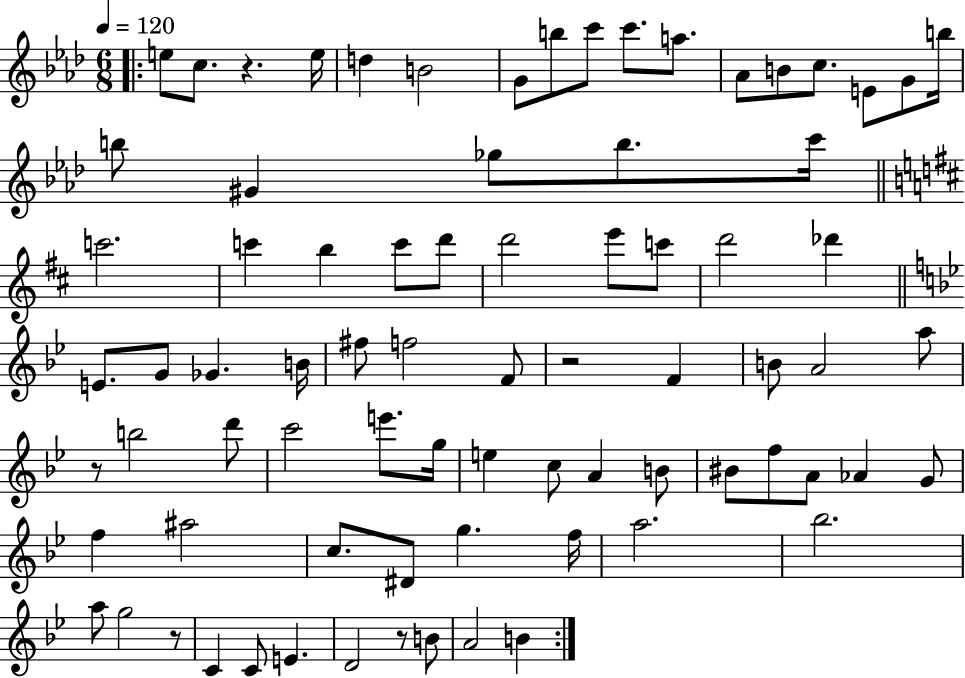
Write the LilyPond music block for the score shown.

{
  \clef treble
  \numericTimeSignature
  \time 6/8
  \key aes \major
  \tempo 4 = 120
  \repeat volta 2 { \bar ".|:" e''8 c''8. r4. e''16 | d''4 b'2 | g'8 b''8 c'''8 c'''8. a''8. | aes'8 b'8 c''8. e'8 g'8 b''16 | \break b''8 gis'4 ges''8 b''8. c'''16 | \bar "||" \break \key d \major c'''2. | c'''4 b''4 c'''8 d'''8 | d'''2 e'''8 c'''8 | d'''2 des'''4 | \break \bar "||" \break \key bes \major e'8. g'8 ges'4. b'16 | fis''8 f''2 f'8 | r2 f'4 | b'8 a'2 a''8 | \break r8 b''2 d'''8 | c'''2 e'''8. g''16 | e''4 c''8 a'4 b'8 | bis'8 f''8 a'8 aes'4 g'8 | \break f''4 ais''2 | c''8. dis'8 g''4. f''16 | a''2. | bes''2. | \break a''8 g''2 r8 | c'4 c'8 e'4. | d'2 r8 b'8 | a'2 b'4 | \break }
}